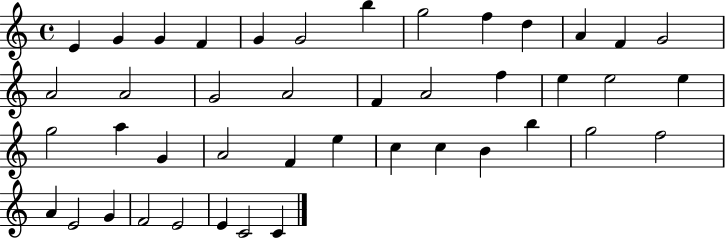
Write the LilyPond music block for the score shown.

{
  \clef treble
  \time 4/4
  \defaultTimeSignature
  \key c \major
  e'4 g'4 g'4 f'4 | g'4 g'2 b''4 | g''2 f''4 d''4 | a'4 f'4 g'2 | \break a'2 a'2 | g'2 a'2 | f'4 a'2 f''4 | e''4 e''2 e''4 | \break g''2 a''4 g'4 | a'2 f'4 e''4 | c''4 c''4 b'4 b''4 | g''2 f''2 | \break a'4 e'2 g'4 | f'2 e'2 | e'4 c'2 c'4 | \bar "|."
}